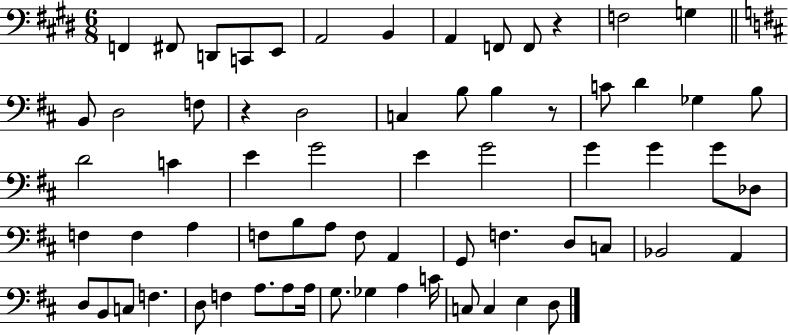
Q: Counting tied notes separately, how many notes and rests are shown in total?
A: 67